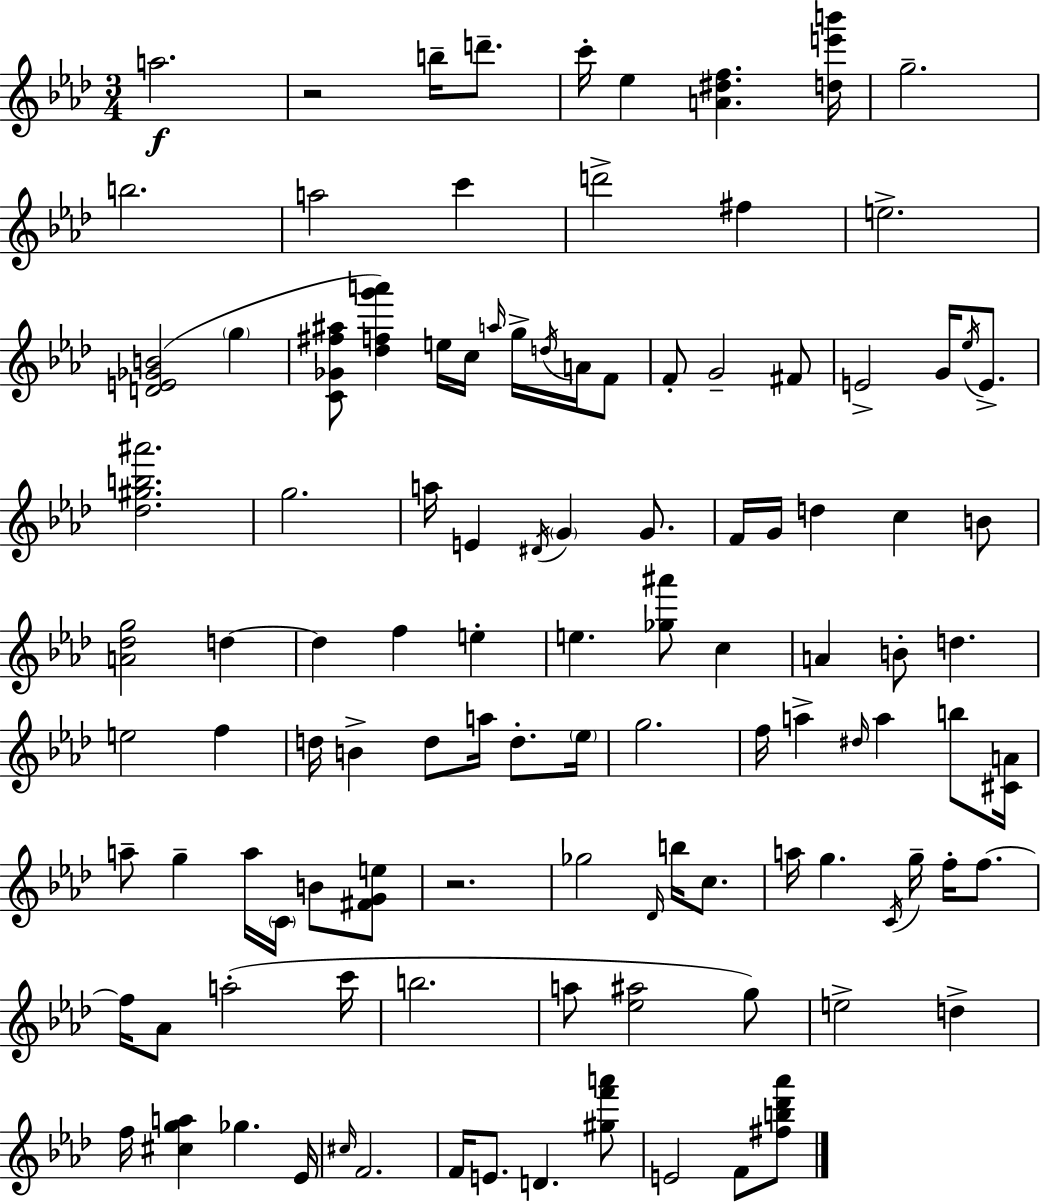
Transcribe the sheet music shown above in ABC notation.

X:1
T:
M:3/4
L:1/8
K:Fm
!f!=a6 | z4 !tenuto!=b/2 !tenuto!=d'3/2 | .c'/2 e2 [=A^df]3 [=d=e'=b']/2 | !tenuto!g6 |
=b6 | =a4 c'2 | !accent!=d'4 ^f2 | !accent!=e6 |
([=D=E_G=B]4 =g2 | [C_G^f^a] [d=f=g'=a']2) =e/2 c/2 {=a/2} !accent!=g/2 {/=d/2} =A/2 =F | .F !tenuto!G4 ^F | !accent!=E4 G/2 {/_e/2} !accent!=E3/2 |
[d^g=b^a']6 | g6 | =a/2 =E2 {/^D/2} G2 G3/2 | F/2 G/2 =d2 c2 =B |
[=Adg]4 =d2- | =d2 f2 .=e2 | =e3 [_g^a'] c2 | =A2 .=B =d3 |
=e4 f2 | =d/2 !accent!=B2 =d =a/2 .=d3/2 e/2 | g6 | f/2 !accent!=a2 {^d/2} =a2 =b [^C=A]/2 |
!tenuto!=a !tenuto!g2 =a/2 C/2 =B [^FG=e] | z6 | _g4 {D/2} =b/2 c3/2 | =a/2 g3 {/C/2} !tenuto!g/2 .f/2 f3/2- |
f/2 A (.=a4 c'/2 | =b6 | =a [e^a]4 g) | !accent!=e4 !accent!=d2 |
f/2 [^cg=a]2 _g3 E/2 | {^c/2} F6 | F/2 =E3/2 =D3 [^gf'=a'] | =E4 F [^f=bd'a'] |]